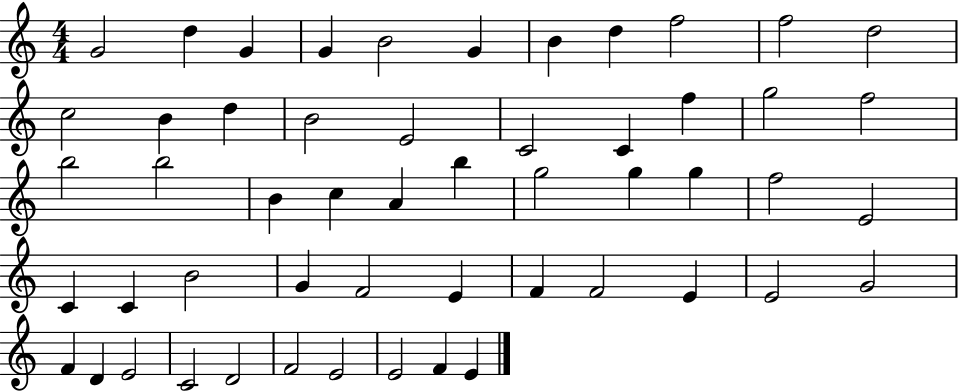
{
  \clef treble
  \numericTimeSignature
  \time 4/4
  \key c \major
  g'2 d''4 g'4 | g'4 b'2 g'4 | b'4 d''4 f''2 | f''2 d''2 | \break c''2 b'4 d''4 | b'2 e'2 | c'2 c'4 f''4 | g''2 f''2 | \break b''2 b''2 | b'4 c''4 a'4 b''4 | g''2 g''4 g''4 | f''2 e'2 | \break c'4 c'4 b'2 | g'4 f'2 e'4 | f'4 f'2 e'4 | e'2 g'2 | \break f'4 d'4 e'2 | c'2 d'2 | f'2 e'2 | e'2 f'4 e'4 | \break \bar "|."
}